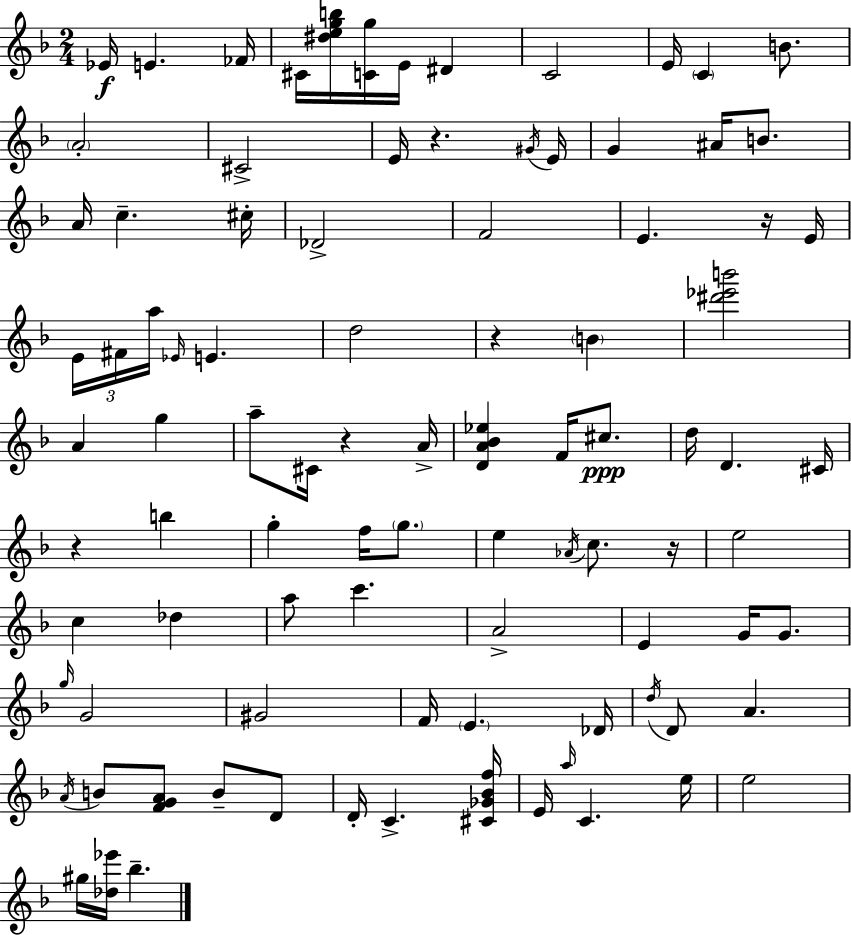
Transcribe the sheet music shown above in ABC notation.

X:1
T:
M:2/4
L:1/8
K:Dm
!f!_E/2 =E3 _F/2 | ^C/2 [^deg=b]/2 [=Cg]/2 E/2 ^D2 | C4 | E/2 C2 =B3/2 |
.A4 | !accent!^C4 | E/2 z3 {/^G/2} E/2 | G2 ^A/2 =B3/2 |
A/2 !tenuto!c3 .^c/2 | !accent!_D4 | F4 | E3 z/2 E/2 |
(3E/2 ^F/2 a/2 {_E/2} =E3 | d4 | z2 =B2 | [^d'_e'=b']4 |
A2 g2 | !tenuto!a ^C/2 z2 !accent!A/2 | [DAB_e]2 F/2 !ppp!^c3/2 | d/2 D3 ^C/2 |
z2 =b2 | .g2 f/2 g3/2 | e2 {/_A/2} c3/2 z/2 | e4 |
c2 _d2 | a c'3 | !accent!A4 | E2 G/2 G3/2 |
{g/2} G4 | ^G4 | F/2 E3 _D/2 | {/d/2} D A3 |
{/A/2} =B [FGA] !tenuto!=B D | .D/2 !accent!C3 [^C_GBf]/2 | E/2 {a/2} C3 e/2 | e4 |
^g/2 [_d_e']/2 !tenuto!b3 |]